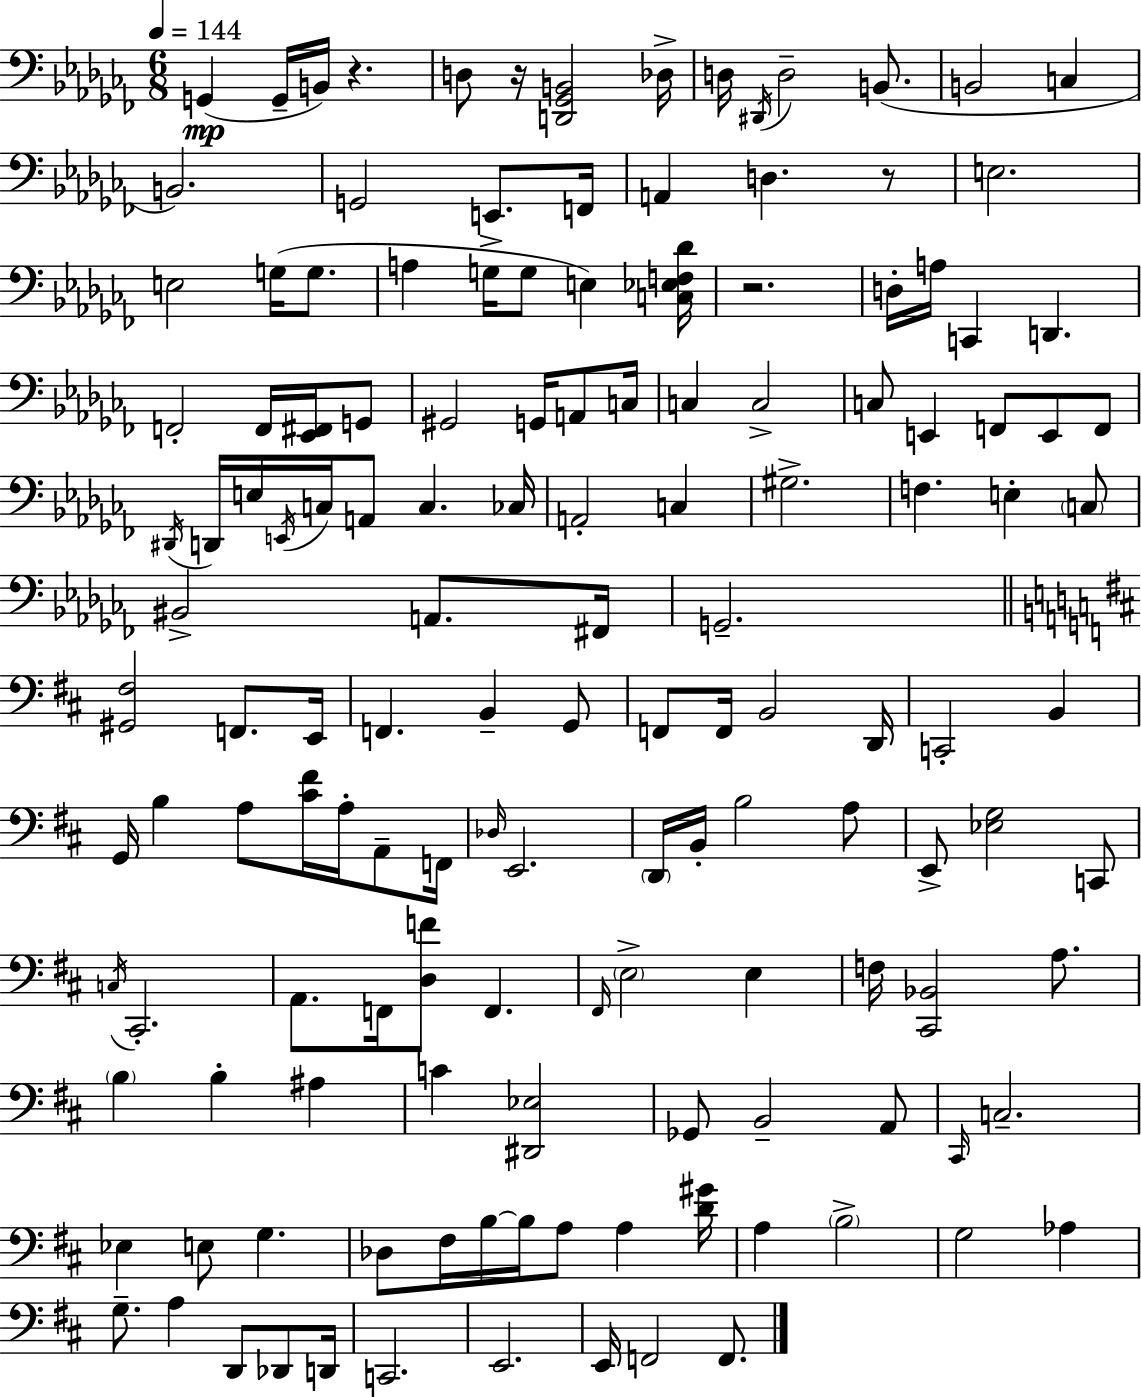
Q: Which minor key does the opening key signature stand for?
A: Ab minor